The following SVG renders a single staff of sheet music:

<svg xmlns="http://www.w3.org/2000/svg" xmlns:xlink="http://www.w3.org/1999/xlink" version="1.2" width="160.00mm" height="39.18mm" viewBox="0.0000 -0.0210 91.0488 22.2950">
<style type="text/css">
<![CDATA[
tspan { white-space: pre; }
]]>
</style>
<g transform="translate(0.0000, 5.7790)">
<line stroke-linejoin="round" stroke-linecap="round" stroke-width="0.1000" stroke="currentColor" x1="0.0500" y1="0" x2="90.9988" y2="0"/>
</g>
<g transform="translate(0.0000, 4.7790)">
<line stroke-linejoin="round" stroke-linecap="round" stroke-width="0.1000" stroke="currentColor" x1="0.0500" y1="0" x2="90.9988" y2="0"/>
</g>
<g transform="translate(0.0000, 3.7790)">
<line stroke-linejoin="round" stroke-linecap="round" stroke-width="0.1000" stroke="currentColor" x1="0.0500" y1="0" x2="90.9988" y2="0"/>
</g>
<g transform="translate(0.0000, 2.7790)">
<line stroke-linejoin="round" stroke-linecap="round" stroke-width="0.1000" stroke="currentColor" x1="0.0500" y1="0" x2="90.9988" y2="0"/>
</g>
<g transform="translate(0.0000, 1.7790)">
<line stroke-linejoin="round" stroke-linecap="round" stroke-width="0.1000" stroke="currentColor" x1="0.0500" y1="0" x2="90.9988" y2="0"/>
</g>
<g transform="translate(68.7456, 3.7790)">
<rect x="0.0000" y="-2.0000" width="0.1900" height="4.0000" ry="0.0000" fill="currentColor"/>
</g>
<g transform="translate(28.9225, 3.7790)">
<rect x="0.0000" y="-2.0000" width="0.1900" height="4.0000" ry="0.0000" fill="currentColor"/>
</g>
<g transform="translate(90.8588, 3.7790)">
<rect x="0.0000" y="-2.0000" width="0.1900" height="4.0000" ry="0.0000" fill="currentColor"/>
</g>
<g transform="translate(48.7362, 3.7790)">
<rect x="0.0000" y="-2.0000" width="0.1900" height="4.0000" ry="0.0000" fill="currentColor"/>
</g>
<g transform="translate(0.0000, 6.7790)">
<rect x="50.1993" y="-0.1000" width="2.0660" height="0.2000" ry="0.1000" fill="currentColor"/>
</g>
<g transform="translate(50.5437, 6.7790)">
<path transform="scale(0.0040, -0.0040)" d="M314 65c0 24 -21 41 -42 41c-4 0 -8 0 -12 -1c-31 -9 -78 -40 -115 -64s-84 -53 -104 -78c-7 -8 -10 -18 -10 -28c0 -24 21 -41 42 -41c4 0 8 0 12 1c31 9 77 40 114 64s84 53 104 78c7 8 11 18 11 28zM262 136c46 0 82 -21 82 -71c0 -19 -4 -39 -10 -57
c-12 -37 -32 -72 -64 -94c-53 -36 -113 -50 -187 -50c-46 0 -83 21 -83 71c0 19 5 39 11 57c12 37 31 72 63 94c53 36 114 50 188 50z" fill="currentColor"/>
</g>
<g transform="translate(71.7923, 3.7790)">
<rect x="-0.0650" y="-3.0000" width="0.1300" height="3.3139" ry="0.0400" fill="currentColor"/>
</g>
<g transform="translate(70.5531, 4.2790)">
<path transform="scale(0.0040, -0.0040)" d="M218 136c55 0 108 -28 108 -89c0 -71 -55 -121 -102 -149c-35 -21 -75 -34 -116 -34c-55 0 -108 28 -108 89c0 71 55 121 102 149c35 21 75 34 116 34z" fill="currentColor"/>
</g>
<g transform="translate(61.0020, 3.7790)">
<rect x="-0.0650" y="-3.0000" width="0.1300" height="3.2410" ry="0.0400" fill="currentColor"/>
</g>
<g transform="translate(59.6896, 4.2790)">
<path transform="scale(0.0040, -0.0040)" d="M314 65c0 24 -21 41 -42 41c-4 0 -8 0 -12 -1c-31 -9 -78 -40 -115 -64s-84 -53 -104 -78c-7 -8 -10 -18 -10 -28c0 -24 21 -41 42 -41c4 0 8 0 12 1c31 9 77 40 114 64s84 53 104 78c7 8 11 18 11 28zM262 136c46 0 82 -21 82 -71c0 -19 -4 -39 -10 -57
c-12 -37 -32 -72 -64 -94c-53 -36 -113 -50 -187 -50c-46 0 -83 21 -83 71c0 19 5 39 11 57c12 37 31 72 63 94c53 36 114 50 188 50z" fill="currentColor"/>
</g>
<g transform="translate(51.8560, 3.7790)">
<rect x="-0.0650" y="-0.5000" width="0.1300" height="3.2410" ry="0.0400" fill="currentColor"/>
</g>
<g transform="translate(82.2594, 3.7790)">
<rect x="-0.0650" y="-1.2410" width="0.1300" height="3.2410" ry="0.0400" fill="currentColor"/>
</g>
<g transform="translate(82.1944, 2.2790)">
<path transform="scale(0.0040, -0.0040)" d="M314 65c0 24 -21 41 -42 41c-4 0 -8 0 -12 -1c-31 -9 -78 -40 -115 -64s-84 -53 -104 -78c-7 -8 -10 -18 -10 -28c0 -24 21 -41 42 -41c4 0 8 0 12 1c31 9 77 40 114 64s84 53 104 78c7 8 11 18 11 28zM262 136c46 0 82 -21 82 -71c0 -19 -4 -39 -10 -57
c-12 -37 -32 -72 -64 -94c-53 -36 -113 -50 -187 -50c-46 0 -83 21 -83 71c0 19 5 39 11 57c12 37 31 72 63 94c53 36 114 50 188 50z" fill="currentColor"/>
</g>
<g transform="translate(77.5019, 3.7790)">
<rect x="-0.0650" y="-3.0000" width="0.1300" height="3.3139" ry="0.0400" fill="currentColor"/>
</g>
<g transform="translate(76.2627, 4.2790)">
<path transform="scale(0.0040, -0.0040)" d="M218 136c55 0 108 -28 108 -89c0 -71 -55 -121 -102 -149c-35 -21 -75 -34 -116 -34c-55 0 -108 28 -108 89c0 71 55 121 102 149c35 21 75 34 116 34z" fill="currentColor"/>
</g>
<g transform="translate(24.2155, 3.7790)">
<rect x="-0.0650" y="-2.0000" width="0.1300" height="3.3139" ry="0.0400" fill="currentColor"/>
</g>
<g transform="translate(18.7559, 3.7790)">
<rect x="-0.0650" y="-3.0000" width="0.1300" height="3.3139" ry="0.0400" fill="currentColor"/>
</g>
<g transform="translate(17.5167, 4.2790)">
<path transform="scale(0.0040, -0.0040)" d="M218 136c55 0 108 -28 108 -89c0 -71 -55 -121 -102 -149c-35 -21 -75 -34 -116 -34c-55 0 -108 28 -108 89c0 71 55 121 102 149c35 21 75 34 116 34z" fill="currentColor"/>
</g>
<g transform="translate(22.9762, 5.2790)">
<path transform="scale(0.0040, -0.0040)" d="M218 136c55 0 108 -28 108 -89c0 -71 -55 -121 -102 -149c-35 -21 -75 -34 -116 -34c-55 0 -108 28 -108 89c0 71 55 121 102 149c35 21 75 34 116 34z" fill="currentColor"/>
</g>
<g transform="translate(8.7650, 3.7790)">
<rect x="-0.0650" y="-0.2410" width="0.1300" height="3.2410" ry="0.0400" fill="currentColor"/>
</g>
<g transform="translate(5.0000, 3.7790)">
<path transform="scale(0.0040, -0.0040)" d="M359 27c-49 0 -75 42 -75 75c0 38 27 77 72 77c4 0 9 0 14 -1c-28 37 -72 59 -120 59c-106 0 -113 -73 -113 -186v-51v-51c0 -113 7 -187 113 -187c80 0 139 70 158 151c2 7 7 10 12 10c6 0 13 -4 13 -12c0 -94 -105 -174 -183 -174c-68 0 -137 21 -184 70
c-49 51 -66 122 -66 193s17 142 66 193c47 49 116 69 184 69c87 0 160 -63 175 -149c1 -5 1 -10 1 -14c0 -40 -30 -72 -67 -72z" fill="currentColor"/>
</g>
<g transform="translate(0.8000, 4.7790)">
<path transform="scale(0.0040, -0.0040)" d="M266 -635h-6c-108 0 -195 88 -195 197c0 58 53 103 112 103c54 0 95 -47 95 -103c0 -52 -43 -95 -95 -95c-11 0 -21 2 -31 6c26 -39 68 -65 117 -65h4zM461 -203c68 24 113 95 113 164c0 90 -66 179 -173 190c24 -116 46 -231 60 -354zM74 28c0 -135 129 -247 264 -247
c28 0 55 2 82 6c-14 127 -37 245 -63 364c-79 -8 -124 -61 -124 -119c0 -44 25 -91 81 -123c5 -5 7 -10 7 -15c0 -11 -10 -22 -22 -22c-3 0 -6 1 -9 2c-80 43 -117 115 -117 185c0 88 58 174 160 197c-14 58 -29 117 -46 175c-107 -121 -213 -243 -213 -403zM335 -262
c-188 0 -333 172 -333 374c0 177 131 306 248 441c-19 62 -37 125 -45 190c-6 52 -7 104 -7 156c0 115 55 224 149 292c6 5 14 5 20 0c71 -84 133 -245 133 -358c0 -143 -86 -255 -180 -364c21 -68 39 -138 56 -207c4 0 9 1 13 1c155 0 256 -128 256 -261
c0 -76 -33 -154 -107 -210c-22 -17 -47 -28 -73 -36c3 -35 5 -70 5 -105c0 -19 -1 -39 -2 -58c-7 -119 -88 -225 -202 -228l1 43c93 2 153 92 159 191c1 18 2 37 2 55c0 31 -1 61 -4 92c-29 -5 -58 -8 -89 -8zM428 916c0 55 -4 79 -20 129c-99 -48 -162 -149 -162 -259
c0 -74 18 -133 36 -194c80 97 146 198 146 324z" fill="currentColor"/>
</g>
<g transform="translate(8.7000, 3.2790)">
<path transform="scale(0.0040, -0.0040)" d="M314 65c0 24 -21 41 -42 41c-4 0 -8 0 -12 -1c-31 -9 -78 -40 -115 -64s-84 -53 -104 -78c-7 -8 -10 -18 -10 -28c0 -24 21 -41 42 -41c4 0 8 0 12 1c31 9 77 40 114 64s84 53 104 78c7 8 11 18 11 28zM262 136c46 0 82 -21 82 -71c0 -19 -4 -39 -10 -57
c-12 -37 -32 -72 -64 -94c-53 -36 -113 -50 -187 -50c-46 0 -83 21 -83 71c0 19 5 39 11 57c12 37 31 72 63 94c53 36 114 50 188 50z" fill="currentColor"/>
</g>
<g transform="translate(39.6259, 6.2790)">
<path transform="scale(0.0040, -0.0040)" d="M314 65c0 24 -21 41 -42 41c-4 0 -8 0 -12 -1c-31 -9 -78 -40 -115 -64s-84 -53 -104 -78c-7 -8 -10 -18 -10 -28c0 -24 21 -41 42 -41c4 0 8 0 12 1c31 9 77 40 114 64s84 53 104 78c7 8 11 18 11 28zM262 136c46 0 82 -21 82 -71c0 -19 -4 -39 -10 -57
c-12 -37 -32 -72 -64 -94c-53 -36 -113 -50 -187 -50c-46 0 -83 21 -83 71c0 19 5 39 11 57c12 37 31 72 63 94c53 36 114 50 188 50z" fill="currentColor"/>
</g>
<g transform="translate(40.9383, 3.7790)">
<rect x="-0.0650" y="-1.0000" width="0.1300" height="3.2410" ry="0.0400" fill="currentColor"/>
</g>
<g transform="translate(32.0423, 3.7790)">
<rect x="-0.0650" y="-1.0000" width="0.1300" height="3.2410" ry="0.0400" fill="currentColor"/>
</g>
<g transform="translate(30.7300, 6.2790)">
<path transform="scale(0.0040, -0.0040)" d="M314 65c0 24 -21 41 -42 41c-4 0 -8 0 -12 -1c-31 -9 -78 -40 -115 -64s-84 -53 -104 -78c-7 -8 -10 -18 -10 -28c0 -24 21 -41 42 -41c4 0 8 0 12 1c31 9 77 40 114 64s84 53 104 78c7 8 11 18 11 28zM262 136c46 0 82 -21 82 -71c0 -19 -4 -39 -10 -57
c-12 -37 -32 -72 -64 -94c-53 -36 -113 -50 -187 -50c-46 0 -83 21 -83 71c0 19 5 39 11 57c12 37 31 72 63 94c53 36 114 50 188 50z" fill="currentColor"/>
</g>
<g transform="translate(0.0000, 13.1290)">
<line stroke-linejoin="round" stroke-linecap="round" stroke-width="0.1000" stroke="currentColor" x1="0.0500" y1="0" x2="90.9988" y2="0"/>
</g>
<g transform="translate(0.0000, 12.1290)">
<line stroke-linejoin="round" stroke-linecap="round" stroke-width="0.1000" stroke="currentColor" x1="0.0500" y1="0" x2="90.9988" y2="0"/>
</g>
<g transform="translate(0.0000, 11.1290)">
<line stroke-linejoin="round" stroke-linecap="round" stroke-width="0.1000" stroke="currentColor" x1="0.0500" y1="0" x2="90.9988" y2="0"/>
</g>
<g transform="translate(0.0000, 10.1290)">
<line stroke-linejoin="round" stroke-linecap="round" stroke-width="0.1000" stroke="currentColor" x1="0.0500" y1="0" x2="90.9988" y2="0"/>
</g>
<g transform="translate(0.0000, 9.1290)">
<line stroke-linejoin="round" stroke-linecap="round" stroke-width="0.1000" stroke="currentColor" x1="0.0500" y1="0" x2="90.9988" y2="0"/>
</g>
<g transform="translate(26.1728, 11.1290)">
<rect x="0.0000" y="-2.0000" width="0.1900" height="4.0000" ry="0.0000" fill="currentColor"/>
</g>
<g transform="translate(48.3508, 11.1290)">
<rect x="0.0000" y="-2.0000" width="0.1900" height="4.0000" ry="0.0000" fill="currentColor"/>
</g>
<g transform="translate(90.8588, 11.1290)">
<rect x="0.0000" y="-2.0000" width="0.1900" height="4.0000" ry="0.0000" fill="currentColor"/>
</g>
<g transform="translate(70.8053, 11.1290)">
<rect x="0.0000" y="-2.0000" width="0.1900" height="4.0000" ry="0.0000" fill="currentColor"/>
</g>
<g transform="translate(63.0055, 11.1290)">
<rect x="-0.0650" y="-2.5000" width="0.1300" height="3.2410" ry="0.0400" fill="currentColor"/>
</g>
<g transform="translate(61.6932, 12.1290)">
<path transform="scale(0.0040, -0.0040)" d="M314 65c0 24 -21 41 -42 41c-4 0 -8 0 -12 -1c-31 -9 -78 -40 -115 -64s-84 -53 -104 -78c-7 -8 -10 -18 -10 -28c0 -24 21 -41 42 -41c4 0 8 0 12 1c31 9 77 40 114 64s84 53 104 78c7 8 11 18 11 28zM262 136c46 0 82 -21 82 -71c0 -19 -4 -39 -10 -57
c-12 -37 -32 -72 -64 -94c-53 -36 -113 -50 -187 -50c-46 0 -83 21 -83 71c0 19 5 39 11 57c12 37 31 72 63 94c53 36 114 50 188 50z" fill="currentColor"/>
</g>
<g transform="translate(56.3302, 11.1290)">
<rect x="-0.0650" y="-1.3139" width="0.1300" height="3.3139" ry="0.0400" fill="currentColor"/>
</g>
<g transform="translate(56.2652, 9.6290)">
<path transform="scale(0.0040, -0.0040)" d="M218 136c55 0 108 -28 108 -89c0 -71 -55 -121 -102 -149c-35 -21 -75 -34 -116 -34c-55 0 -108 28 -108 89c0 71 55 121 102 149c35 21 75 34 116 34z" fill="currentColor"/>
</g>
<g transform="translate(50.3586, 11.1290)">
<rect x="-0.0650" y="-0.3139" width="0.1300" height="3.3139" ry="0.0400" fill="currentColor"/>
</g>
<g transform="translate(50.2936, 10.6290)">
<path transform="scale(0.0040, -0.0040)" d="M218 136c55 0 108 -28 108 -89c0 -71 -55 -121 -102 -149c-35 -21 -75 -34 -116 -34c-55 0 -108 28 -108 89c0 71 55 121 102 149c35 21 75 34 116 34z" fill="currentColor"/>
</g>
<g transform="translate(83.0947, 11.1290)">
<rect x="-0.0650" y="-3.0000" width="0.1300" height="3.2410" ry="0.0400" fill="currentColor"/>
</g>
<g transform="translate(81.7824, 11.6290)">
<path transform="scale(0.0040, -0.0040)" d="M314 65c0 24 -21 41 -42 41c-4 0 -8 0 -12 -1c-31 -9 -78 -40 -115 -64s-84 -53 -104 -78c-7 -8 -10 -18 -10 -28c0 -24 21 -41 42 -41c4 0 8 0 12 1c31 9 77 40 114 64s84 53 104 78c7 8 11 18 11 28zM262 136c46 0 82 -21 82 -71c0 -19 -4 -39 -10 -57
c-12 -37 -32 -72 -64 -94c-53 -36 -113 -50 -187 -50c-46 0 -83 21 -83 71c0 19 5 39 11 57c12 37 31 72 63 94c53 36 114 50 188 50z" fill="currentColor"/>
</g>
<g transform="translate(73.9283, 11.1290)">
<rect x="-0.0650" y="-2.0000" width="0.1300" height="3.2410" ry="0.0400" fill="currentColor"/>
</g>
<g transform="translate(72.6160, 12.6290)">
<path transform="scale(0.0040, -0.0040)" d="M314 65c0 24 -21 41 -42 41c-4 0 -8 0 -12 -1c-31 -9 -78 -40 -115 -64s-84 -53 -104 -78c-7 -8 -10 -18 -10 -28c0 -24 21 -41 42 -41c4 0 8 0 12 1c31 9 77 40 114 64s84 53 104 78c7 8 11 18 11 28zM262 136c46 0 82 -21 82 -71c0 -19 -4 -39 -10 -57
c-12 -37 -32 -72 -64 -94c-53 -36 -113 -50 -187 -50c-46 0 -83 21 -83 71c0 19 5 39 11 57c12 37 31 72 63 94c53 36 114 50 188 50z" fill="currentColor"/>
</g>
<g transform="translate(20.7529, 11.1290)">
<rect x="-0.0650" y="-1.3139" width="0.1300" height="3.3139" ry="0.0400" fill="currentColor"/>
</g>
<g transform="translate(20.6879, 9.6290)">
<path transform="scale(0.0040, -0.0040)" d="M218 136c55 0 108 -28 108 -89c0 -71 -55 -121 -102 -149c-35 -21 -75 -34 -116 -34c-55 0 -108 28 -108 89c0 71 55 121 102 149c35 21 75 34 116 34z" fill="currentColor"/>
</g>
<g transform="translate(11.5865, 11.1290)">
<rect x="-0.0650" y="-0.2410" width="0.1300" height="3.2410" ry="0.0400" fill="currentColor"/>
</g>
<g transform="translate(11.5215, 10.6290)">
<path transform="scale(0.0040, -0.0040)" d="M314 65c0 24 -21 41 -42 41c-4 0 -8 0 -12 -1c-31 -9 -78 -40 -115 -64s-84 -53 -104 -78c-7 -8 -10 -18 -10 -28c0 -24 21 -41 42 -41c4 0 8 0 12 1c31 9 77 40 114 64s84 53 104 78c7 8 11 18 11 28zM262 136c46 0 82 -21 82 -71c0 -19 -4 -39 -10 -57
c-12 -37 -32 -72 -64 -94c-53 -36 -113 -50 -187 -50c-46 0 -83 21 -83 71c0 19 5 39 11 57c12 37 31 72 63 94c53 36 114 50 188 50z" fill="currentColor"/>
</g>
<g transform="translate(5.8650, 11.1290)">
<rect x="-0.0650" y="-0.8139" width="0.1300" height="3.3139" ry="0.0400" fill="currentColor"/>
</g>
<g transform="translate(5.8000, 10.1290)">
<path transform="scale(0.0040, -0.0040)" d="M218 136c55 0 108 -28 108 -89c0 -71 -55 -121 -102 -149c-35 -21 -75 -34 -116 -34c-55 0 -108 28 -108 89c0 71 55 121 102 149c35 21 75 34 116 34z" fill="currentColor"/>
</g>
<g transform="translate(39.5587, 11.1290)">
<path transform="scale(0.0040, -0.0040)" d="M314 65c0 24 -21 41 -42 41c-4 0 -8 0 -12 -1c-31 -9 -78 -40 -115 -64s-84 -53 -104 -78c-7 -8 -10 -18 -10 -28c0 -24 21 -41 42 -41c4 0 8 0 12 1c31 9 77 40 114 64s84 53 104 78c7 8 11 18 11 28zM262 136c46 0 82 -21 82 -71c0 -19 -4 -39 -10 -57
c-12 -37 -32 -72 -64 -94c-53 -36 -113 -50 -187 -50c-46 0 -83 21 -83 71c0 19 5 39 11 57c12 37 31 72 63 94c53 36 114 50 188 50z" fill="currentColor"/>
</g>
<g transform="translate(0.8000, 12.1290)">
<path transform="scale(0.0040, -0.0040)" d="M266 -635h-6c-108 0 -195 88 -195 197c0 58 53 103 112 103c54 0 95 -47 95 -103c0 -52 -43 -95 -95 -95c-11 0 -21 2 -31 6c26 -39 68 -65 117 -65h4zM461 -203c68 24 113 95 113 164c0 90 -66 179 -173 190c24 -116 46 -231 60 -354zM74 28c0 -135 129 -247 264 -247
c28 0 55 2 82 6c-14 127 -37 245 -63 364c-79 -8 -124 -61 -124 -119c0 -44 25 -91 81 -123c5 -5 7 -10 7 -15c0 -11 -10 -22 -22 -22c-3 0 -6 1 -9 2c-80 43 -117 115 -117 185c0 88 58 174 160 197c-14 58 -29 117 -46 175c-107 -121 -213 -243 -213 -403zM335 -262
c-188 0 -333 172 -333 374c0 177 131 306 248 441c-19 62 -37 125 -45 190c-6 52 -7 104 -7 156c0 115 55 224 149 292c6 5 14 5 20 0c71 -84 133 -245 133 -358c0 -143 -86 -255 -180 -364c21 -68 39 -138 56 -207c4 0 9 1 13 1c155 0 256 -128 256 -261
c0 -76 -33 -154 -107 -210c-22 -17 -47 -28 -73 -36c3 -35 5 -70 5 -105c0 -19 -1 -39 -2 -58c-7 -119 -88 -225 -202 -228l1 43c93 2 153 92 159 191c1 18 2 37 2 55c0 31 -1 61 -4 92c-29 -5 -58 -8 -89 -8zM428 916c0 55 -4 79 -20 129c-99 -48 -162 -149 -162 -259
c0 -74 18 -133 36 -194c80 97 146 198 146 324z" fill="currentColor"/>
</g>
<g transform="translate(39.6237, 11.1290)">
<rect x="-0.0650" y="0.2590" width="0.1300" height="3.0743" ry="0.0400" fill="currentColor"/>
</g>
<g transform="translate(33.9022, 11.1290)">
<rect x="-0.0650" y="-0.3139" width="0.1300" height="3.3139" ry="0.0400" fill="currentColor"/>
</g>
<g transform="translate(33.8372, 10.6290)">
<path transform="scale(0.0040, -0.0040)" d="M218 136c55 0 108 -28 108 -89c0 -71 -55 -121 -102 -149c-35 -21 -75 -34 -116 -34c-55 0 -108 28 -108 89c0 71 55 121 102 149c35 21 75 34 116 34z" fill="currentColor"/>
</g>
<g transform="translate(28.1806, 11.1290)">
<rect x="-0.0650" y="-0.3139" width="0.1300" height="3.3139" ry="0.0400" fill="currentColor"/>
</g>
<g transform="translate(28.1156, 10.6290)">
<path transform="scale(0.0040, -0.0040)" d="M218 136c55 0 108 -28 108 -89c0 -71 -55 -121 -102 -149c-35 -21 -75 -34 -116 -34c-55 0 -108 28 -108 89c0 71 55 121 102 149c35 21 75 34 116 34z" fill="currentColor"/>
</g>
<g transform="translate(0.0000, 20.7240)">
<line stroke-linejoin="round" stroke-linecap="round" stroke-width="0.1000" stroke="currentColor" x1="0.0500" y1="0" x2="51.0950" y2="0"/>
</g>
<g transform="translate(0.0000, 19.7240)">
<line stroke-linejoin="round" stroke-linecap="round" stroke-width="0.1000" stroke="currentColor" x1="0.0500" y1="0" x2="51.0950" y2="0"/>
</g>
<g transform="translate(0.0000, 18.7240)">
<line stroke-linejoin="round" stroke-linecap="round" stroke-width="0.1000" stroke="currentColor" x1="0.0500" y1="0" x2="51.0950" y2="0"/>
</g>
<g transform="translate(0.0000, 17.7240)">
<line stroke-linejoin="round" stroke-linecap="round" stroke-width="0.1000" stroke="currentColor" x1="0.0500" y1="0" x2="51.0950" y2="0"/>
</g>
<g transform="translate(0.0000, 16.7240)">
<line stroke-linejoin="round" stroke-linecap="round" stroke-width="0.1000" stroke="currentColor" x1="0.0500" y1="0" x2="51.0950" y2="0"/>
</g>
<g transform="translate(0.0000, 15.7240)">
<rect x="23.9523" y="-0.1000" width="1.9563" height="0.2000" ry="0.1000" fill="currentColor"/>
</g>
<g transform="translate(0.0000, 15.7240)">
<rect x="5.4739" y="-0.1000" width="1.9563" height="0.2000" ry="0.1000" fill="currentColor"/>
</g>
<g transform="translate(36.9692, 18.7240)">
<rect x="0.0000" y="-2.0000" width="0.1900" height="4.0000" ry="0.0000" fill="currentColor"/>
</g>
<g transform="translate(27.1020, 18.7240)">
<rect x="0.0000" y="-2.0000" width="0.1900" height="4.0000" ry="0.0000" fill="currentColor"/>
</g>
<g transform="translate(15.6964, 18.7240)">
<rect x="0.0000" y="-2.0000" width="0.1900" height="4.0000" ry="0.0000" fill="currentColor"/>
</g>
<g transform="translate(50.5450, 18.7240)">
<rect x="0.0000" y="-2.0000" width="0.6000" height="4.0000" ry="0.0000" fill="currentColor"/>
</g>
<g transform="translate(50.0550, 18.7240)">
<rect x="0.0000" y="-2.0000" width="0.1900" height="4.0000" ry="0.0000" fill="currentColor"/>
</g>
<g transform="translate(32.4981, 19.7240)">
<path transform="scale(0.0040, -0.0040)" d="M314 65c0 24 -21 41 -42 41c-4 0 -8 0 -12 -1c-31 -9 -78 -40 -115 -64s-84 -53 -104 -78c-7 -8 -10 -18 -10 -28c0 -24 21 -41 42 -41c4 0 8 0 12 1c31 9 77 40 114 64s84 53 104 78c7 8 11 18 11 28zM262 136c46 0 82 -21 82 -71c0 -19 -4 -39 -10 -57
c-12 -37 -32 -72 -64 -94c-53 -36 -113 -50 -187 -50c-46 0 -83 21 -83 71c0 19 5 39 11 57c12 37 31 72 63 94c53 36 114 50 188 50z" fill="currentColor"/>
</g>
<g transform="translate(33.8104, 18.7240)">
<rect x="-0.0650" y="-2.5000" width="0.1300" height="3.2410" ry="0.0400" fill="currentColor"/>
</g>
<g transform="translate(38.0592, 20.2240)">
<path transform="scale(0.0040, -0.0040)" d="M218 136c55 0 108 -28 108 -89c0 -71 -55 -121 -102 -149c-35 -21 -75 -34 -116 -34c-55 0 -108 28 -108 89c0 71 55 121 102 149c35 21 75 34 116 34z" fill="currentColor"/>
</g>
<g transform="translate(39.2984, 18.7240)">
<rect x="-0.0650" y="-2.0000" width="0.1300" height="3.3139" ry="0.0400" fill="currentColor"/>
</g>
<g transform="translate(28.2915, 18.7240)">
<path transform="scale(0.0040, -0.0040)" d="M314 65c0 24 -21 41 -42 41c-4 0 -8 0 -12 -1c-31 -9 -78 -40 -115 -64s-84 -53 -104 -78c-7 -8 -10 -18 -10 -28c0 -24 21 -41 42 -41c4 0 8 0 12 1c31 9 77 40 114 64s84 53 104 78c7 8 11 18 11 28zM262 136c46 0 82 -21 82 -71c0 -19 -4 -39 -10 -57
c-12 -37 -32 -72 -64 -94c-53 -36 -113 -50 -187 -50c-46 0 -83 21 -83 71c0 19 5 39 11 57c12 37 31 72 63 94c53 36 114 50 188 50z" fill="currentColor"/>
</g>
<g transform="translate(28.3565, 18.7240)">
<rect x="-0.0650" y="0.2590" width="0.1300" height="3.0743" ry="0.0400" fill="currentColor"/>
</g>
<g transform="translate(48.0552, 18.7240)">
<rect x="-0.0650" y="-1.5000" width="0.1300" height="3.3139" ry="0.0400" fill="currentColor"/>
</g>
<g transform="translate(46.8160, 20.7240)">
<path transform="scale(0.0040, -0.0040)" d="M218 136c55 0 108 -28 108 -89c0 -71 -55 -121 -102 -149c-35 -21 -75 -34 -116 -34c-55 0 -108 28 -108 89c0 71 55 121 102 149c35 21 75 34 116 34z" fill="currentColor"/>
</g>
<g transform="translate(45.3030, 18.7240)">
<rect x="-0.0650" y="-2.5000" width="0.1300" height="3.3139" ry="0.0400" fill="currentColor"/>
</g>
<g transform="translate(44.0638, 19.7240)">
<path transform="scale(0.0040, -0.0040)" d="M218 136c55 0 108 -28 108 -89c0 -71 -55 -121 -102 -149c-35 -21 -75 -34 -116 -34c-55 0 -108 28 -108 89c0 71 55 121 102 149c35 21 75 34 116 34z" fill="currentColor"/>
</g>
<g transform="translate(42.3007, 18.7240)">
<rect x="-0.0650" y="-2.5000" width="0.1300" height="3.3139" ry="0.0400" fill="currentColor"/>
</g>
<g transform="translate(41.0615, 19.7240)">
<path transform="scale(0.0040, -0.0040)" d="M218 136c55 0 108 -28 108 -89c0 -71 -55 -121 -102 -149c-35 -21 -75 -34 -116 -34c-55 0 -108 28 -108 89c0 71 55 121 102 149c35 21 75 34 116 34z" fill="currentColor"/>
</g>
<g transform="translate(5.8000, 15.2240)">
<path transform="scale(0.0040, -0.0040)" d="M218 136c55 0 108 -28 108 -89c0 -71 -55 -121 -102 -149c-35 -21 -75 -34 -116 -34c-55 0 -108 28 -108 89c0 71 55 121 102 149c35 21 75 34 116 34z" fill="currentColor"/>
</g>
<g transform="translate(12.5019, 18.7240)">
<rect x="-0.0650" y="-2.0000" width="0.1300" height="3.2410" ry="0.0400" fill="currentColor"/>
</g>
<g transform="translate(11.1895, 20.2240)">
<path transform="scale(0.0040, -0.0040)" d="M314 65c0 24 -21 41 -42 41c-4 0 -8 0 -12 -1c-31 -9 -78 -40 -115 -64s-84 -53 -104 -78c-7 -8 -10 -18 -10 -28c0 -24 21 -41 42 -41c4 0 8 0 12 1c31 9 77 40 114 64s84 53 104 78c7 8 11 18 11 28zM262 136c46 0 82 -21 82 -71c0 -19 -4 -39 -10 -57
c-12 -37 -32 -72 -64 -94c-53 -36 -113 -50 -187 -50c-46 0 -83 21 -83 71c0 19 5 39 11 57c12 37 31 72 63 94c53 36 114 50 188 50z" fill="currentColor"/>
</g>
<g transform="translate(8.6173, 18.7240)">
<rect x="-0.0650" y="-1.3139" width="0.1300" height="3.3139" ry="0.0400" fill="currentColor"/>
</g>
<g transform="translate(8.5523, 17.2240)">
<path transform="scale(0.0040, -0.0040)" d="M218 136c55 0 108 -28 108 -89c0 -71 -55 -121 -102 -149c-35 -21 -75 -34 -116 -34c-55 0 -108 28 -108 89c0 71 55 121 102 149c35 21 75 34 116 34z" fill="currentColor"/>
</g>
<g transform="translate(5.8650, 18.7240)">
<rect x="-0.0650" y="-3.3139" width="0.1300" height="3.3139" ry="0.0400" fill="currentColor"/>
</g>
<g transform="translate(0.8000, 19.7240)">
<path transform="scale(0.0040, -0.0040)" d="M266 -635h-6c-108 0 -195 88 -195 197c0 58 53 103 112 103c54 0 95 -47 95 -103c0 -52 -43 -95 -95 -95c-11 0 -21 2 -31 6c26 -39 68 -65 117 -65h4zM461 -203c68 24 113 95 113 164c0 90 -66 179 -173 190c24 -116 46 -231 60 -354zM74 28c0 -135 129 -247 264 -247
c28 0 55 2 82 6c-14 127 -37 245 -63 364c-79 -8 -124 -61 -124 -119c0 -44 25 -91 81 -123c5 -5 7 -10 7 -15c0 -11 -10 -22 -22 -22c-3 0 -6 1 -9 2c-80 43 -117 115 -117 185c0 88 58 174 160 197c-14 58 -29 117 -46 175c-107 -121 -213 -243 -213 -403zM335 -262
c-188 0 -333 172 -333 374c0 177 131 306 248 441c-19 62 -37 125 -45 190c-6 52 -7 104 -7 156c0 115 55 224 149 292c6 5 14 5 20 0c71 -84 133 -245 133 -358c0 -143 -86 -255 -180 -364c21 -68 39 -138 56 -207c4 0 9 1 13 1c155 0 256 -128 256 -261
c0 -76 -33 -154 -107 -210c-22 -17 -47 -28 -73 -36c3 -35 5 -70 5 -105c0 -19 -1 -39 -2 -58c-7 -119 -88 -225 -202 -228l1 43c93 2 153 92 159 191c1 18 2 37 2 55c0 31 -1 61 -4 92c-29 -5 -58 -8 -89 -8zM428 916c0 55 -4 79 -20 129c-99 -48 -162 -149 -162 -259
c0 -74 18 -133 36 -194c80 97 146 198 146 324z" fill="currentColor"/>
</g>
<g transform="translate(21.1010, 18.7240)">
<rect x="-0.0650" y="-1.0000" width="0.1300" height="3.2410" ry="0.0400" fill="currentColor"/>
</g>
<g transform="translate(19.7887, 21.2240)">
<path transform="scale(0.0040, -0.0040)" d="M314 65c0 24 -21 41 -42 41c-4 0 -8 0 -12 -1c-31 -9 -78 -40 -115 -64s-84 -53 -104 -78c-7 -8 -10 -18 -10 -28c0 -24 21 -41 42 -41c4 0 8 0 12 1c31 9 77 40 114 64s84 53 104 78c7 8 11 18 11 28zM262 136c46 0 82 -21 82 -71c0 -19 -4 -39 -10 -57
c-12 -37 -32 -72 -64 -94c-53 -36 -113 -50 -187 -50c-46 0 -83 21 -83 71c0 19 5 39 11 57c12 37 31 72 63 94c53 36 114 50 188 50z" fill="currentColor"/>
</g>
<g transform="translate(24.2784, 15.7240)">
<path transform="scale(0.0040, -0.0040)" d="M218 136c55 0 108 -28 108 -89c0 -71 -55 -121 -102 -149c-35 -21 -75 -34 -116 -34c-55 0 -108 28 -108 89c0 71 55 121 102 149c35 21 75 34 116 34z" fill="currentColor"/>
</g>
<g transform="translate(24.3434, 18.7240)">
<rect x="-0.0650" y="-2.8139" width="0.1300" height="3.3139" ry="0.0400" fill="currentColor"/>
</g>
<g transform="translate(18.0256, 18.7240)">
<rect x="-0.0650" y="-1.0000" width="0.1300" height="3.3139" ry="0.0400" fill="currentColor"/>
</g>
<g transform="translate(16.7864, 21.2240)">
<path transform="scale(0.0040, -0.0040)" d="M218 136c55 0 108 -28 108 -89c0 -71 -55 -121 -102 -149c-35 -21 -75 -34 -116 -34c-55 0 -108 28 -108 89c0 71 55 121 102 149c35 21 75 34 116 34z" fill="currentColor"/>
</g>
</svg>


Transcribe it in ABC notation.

X:1
T:
M:C
L:1/8
K:C
c4 A2 F2 | D4 D4 | C4 A4 | A2 A2 e4 |
d2 c4 e2 | c2 c2 B4 | c2 e2 G4 | F4 A4 |
b2 e2 F4 | D2 D4 a2 | B4 G4 | F2 G2 G2 E2 |]